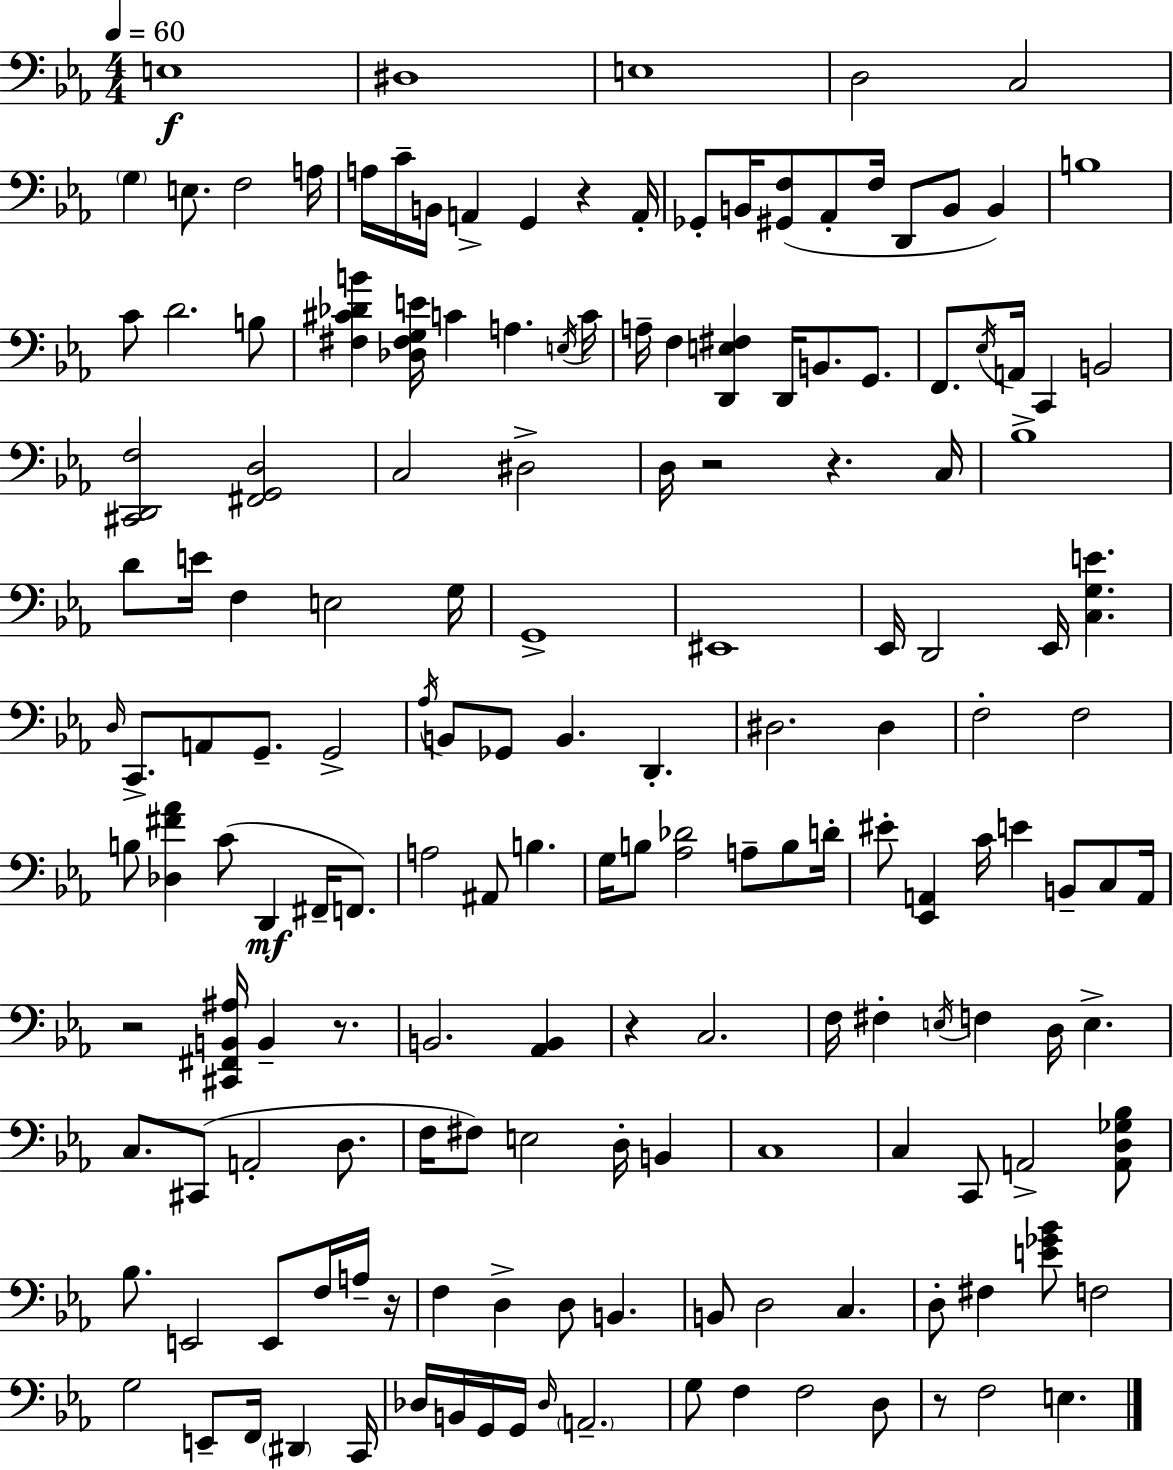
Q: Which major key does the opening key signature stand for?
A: Eb major